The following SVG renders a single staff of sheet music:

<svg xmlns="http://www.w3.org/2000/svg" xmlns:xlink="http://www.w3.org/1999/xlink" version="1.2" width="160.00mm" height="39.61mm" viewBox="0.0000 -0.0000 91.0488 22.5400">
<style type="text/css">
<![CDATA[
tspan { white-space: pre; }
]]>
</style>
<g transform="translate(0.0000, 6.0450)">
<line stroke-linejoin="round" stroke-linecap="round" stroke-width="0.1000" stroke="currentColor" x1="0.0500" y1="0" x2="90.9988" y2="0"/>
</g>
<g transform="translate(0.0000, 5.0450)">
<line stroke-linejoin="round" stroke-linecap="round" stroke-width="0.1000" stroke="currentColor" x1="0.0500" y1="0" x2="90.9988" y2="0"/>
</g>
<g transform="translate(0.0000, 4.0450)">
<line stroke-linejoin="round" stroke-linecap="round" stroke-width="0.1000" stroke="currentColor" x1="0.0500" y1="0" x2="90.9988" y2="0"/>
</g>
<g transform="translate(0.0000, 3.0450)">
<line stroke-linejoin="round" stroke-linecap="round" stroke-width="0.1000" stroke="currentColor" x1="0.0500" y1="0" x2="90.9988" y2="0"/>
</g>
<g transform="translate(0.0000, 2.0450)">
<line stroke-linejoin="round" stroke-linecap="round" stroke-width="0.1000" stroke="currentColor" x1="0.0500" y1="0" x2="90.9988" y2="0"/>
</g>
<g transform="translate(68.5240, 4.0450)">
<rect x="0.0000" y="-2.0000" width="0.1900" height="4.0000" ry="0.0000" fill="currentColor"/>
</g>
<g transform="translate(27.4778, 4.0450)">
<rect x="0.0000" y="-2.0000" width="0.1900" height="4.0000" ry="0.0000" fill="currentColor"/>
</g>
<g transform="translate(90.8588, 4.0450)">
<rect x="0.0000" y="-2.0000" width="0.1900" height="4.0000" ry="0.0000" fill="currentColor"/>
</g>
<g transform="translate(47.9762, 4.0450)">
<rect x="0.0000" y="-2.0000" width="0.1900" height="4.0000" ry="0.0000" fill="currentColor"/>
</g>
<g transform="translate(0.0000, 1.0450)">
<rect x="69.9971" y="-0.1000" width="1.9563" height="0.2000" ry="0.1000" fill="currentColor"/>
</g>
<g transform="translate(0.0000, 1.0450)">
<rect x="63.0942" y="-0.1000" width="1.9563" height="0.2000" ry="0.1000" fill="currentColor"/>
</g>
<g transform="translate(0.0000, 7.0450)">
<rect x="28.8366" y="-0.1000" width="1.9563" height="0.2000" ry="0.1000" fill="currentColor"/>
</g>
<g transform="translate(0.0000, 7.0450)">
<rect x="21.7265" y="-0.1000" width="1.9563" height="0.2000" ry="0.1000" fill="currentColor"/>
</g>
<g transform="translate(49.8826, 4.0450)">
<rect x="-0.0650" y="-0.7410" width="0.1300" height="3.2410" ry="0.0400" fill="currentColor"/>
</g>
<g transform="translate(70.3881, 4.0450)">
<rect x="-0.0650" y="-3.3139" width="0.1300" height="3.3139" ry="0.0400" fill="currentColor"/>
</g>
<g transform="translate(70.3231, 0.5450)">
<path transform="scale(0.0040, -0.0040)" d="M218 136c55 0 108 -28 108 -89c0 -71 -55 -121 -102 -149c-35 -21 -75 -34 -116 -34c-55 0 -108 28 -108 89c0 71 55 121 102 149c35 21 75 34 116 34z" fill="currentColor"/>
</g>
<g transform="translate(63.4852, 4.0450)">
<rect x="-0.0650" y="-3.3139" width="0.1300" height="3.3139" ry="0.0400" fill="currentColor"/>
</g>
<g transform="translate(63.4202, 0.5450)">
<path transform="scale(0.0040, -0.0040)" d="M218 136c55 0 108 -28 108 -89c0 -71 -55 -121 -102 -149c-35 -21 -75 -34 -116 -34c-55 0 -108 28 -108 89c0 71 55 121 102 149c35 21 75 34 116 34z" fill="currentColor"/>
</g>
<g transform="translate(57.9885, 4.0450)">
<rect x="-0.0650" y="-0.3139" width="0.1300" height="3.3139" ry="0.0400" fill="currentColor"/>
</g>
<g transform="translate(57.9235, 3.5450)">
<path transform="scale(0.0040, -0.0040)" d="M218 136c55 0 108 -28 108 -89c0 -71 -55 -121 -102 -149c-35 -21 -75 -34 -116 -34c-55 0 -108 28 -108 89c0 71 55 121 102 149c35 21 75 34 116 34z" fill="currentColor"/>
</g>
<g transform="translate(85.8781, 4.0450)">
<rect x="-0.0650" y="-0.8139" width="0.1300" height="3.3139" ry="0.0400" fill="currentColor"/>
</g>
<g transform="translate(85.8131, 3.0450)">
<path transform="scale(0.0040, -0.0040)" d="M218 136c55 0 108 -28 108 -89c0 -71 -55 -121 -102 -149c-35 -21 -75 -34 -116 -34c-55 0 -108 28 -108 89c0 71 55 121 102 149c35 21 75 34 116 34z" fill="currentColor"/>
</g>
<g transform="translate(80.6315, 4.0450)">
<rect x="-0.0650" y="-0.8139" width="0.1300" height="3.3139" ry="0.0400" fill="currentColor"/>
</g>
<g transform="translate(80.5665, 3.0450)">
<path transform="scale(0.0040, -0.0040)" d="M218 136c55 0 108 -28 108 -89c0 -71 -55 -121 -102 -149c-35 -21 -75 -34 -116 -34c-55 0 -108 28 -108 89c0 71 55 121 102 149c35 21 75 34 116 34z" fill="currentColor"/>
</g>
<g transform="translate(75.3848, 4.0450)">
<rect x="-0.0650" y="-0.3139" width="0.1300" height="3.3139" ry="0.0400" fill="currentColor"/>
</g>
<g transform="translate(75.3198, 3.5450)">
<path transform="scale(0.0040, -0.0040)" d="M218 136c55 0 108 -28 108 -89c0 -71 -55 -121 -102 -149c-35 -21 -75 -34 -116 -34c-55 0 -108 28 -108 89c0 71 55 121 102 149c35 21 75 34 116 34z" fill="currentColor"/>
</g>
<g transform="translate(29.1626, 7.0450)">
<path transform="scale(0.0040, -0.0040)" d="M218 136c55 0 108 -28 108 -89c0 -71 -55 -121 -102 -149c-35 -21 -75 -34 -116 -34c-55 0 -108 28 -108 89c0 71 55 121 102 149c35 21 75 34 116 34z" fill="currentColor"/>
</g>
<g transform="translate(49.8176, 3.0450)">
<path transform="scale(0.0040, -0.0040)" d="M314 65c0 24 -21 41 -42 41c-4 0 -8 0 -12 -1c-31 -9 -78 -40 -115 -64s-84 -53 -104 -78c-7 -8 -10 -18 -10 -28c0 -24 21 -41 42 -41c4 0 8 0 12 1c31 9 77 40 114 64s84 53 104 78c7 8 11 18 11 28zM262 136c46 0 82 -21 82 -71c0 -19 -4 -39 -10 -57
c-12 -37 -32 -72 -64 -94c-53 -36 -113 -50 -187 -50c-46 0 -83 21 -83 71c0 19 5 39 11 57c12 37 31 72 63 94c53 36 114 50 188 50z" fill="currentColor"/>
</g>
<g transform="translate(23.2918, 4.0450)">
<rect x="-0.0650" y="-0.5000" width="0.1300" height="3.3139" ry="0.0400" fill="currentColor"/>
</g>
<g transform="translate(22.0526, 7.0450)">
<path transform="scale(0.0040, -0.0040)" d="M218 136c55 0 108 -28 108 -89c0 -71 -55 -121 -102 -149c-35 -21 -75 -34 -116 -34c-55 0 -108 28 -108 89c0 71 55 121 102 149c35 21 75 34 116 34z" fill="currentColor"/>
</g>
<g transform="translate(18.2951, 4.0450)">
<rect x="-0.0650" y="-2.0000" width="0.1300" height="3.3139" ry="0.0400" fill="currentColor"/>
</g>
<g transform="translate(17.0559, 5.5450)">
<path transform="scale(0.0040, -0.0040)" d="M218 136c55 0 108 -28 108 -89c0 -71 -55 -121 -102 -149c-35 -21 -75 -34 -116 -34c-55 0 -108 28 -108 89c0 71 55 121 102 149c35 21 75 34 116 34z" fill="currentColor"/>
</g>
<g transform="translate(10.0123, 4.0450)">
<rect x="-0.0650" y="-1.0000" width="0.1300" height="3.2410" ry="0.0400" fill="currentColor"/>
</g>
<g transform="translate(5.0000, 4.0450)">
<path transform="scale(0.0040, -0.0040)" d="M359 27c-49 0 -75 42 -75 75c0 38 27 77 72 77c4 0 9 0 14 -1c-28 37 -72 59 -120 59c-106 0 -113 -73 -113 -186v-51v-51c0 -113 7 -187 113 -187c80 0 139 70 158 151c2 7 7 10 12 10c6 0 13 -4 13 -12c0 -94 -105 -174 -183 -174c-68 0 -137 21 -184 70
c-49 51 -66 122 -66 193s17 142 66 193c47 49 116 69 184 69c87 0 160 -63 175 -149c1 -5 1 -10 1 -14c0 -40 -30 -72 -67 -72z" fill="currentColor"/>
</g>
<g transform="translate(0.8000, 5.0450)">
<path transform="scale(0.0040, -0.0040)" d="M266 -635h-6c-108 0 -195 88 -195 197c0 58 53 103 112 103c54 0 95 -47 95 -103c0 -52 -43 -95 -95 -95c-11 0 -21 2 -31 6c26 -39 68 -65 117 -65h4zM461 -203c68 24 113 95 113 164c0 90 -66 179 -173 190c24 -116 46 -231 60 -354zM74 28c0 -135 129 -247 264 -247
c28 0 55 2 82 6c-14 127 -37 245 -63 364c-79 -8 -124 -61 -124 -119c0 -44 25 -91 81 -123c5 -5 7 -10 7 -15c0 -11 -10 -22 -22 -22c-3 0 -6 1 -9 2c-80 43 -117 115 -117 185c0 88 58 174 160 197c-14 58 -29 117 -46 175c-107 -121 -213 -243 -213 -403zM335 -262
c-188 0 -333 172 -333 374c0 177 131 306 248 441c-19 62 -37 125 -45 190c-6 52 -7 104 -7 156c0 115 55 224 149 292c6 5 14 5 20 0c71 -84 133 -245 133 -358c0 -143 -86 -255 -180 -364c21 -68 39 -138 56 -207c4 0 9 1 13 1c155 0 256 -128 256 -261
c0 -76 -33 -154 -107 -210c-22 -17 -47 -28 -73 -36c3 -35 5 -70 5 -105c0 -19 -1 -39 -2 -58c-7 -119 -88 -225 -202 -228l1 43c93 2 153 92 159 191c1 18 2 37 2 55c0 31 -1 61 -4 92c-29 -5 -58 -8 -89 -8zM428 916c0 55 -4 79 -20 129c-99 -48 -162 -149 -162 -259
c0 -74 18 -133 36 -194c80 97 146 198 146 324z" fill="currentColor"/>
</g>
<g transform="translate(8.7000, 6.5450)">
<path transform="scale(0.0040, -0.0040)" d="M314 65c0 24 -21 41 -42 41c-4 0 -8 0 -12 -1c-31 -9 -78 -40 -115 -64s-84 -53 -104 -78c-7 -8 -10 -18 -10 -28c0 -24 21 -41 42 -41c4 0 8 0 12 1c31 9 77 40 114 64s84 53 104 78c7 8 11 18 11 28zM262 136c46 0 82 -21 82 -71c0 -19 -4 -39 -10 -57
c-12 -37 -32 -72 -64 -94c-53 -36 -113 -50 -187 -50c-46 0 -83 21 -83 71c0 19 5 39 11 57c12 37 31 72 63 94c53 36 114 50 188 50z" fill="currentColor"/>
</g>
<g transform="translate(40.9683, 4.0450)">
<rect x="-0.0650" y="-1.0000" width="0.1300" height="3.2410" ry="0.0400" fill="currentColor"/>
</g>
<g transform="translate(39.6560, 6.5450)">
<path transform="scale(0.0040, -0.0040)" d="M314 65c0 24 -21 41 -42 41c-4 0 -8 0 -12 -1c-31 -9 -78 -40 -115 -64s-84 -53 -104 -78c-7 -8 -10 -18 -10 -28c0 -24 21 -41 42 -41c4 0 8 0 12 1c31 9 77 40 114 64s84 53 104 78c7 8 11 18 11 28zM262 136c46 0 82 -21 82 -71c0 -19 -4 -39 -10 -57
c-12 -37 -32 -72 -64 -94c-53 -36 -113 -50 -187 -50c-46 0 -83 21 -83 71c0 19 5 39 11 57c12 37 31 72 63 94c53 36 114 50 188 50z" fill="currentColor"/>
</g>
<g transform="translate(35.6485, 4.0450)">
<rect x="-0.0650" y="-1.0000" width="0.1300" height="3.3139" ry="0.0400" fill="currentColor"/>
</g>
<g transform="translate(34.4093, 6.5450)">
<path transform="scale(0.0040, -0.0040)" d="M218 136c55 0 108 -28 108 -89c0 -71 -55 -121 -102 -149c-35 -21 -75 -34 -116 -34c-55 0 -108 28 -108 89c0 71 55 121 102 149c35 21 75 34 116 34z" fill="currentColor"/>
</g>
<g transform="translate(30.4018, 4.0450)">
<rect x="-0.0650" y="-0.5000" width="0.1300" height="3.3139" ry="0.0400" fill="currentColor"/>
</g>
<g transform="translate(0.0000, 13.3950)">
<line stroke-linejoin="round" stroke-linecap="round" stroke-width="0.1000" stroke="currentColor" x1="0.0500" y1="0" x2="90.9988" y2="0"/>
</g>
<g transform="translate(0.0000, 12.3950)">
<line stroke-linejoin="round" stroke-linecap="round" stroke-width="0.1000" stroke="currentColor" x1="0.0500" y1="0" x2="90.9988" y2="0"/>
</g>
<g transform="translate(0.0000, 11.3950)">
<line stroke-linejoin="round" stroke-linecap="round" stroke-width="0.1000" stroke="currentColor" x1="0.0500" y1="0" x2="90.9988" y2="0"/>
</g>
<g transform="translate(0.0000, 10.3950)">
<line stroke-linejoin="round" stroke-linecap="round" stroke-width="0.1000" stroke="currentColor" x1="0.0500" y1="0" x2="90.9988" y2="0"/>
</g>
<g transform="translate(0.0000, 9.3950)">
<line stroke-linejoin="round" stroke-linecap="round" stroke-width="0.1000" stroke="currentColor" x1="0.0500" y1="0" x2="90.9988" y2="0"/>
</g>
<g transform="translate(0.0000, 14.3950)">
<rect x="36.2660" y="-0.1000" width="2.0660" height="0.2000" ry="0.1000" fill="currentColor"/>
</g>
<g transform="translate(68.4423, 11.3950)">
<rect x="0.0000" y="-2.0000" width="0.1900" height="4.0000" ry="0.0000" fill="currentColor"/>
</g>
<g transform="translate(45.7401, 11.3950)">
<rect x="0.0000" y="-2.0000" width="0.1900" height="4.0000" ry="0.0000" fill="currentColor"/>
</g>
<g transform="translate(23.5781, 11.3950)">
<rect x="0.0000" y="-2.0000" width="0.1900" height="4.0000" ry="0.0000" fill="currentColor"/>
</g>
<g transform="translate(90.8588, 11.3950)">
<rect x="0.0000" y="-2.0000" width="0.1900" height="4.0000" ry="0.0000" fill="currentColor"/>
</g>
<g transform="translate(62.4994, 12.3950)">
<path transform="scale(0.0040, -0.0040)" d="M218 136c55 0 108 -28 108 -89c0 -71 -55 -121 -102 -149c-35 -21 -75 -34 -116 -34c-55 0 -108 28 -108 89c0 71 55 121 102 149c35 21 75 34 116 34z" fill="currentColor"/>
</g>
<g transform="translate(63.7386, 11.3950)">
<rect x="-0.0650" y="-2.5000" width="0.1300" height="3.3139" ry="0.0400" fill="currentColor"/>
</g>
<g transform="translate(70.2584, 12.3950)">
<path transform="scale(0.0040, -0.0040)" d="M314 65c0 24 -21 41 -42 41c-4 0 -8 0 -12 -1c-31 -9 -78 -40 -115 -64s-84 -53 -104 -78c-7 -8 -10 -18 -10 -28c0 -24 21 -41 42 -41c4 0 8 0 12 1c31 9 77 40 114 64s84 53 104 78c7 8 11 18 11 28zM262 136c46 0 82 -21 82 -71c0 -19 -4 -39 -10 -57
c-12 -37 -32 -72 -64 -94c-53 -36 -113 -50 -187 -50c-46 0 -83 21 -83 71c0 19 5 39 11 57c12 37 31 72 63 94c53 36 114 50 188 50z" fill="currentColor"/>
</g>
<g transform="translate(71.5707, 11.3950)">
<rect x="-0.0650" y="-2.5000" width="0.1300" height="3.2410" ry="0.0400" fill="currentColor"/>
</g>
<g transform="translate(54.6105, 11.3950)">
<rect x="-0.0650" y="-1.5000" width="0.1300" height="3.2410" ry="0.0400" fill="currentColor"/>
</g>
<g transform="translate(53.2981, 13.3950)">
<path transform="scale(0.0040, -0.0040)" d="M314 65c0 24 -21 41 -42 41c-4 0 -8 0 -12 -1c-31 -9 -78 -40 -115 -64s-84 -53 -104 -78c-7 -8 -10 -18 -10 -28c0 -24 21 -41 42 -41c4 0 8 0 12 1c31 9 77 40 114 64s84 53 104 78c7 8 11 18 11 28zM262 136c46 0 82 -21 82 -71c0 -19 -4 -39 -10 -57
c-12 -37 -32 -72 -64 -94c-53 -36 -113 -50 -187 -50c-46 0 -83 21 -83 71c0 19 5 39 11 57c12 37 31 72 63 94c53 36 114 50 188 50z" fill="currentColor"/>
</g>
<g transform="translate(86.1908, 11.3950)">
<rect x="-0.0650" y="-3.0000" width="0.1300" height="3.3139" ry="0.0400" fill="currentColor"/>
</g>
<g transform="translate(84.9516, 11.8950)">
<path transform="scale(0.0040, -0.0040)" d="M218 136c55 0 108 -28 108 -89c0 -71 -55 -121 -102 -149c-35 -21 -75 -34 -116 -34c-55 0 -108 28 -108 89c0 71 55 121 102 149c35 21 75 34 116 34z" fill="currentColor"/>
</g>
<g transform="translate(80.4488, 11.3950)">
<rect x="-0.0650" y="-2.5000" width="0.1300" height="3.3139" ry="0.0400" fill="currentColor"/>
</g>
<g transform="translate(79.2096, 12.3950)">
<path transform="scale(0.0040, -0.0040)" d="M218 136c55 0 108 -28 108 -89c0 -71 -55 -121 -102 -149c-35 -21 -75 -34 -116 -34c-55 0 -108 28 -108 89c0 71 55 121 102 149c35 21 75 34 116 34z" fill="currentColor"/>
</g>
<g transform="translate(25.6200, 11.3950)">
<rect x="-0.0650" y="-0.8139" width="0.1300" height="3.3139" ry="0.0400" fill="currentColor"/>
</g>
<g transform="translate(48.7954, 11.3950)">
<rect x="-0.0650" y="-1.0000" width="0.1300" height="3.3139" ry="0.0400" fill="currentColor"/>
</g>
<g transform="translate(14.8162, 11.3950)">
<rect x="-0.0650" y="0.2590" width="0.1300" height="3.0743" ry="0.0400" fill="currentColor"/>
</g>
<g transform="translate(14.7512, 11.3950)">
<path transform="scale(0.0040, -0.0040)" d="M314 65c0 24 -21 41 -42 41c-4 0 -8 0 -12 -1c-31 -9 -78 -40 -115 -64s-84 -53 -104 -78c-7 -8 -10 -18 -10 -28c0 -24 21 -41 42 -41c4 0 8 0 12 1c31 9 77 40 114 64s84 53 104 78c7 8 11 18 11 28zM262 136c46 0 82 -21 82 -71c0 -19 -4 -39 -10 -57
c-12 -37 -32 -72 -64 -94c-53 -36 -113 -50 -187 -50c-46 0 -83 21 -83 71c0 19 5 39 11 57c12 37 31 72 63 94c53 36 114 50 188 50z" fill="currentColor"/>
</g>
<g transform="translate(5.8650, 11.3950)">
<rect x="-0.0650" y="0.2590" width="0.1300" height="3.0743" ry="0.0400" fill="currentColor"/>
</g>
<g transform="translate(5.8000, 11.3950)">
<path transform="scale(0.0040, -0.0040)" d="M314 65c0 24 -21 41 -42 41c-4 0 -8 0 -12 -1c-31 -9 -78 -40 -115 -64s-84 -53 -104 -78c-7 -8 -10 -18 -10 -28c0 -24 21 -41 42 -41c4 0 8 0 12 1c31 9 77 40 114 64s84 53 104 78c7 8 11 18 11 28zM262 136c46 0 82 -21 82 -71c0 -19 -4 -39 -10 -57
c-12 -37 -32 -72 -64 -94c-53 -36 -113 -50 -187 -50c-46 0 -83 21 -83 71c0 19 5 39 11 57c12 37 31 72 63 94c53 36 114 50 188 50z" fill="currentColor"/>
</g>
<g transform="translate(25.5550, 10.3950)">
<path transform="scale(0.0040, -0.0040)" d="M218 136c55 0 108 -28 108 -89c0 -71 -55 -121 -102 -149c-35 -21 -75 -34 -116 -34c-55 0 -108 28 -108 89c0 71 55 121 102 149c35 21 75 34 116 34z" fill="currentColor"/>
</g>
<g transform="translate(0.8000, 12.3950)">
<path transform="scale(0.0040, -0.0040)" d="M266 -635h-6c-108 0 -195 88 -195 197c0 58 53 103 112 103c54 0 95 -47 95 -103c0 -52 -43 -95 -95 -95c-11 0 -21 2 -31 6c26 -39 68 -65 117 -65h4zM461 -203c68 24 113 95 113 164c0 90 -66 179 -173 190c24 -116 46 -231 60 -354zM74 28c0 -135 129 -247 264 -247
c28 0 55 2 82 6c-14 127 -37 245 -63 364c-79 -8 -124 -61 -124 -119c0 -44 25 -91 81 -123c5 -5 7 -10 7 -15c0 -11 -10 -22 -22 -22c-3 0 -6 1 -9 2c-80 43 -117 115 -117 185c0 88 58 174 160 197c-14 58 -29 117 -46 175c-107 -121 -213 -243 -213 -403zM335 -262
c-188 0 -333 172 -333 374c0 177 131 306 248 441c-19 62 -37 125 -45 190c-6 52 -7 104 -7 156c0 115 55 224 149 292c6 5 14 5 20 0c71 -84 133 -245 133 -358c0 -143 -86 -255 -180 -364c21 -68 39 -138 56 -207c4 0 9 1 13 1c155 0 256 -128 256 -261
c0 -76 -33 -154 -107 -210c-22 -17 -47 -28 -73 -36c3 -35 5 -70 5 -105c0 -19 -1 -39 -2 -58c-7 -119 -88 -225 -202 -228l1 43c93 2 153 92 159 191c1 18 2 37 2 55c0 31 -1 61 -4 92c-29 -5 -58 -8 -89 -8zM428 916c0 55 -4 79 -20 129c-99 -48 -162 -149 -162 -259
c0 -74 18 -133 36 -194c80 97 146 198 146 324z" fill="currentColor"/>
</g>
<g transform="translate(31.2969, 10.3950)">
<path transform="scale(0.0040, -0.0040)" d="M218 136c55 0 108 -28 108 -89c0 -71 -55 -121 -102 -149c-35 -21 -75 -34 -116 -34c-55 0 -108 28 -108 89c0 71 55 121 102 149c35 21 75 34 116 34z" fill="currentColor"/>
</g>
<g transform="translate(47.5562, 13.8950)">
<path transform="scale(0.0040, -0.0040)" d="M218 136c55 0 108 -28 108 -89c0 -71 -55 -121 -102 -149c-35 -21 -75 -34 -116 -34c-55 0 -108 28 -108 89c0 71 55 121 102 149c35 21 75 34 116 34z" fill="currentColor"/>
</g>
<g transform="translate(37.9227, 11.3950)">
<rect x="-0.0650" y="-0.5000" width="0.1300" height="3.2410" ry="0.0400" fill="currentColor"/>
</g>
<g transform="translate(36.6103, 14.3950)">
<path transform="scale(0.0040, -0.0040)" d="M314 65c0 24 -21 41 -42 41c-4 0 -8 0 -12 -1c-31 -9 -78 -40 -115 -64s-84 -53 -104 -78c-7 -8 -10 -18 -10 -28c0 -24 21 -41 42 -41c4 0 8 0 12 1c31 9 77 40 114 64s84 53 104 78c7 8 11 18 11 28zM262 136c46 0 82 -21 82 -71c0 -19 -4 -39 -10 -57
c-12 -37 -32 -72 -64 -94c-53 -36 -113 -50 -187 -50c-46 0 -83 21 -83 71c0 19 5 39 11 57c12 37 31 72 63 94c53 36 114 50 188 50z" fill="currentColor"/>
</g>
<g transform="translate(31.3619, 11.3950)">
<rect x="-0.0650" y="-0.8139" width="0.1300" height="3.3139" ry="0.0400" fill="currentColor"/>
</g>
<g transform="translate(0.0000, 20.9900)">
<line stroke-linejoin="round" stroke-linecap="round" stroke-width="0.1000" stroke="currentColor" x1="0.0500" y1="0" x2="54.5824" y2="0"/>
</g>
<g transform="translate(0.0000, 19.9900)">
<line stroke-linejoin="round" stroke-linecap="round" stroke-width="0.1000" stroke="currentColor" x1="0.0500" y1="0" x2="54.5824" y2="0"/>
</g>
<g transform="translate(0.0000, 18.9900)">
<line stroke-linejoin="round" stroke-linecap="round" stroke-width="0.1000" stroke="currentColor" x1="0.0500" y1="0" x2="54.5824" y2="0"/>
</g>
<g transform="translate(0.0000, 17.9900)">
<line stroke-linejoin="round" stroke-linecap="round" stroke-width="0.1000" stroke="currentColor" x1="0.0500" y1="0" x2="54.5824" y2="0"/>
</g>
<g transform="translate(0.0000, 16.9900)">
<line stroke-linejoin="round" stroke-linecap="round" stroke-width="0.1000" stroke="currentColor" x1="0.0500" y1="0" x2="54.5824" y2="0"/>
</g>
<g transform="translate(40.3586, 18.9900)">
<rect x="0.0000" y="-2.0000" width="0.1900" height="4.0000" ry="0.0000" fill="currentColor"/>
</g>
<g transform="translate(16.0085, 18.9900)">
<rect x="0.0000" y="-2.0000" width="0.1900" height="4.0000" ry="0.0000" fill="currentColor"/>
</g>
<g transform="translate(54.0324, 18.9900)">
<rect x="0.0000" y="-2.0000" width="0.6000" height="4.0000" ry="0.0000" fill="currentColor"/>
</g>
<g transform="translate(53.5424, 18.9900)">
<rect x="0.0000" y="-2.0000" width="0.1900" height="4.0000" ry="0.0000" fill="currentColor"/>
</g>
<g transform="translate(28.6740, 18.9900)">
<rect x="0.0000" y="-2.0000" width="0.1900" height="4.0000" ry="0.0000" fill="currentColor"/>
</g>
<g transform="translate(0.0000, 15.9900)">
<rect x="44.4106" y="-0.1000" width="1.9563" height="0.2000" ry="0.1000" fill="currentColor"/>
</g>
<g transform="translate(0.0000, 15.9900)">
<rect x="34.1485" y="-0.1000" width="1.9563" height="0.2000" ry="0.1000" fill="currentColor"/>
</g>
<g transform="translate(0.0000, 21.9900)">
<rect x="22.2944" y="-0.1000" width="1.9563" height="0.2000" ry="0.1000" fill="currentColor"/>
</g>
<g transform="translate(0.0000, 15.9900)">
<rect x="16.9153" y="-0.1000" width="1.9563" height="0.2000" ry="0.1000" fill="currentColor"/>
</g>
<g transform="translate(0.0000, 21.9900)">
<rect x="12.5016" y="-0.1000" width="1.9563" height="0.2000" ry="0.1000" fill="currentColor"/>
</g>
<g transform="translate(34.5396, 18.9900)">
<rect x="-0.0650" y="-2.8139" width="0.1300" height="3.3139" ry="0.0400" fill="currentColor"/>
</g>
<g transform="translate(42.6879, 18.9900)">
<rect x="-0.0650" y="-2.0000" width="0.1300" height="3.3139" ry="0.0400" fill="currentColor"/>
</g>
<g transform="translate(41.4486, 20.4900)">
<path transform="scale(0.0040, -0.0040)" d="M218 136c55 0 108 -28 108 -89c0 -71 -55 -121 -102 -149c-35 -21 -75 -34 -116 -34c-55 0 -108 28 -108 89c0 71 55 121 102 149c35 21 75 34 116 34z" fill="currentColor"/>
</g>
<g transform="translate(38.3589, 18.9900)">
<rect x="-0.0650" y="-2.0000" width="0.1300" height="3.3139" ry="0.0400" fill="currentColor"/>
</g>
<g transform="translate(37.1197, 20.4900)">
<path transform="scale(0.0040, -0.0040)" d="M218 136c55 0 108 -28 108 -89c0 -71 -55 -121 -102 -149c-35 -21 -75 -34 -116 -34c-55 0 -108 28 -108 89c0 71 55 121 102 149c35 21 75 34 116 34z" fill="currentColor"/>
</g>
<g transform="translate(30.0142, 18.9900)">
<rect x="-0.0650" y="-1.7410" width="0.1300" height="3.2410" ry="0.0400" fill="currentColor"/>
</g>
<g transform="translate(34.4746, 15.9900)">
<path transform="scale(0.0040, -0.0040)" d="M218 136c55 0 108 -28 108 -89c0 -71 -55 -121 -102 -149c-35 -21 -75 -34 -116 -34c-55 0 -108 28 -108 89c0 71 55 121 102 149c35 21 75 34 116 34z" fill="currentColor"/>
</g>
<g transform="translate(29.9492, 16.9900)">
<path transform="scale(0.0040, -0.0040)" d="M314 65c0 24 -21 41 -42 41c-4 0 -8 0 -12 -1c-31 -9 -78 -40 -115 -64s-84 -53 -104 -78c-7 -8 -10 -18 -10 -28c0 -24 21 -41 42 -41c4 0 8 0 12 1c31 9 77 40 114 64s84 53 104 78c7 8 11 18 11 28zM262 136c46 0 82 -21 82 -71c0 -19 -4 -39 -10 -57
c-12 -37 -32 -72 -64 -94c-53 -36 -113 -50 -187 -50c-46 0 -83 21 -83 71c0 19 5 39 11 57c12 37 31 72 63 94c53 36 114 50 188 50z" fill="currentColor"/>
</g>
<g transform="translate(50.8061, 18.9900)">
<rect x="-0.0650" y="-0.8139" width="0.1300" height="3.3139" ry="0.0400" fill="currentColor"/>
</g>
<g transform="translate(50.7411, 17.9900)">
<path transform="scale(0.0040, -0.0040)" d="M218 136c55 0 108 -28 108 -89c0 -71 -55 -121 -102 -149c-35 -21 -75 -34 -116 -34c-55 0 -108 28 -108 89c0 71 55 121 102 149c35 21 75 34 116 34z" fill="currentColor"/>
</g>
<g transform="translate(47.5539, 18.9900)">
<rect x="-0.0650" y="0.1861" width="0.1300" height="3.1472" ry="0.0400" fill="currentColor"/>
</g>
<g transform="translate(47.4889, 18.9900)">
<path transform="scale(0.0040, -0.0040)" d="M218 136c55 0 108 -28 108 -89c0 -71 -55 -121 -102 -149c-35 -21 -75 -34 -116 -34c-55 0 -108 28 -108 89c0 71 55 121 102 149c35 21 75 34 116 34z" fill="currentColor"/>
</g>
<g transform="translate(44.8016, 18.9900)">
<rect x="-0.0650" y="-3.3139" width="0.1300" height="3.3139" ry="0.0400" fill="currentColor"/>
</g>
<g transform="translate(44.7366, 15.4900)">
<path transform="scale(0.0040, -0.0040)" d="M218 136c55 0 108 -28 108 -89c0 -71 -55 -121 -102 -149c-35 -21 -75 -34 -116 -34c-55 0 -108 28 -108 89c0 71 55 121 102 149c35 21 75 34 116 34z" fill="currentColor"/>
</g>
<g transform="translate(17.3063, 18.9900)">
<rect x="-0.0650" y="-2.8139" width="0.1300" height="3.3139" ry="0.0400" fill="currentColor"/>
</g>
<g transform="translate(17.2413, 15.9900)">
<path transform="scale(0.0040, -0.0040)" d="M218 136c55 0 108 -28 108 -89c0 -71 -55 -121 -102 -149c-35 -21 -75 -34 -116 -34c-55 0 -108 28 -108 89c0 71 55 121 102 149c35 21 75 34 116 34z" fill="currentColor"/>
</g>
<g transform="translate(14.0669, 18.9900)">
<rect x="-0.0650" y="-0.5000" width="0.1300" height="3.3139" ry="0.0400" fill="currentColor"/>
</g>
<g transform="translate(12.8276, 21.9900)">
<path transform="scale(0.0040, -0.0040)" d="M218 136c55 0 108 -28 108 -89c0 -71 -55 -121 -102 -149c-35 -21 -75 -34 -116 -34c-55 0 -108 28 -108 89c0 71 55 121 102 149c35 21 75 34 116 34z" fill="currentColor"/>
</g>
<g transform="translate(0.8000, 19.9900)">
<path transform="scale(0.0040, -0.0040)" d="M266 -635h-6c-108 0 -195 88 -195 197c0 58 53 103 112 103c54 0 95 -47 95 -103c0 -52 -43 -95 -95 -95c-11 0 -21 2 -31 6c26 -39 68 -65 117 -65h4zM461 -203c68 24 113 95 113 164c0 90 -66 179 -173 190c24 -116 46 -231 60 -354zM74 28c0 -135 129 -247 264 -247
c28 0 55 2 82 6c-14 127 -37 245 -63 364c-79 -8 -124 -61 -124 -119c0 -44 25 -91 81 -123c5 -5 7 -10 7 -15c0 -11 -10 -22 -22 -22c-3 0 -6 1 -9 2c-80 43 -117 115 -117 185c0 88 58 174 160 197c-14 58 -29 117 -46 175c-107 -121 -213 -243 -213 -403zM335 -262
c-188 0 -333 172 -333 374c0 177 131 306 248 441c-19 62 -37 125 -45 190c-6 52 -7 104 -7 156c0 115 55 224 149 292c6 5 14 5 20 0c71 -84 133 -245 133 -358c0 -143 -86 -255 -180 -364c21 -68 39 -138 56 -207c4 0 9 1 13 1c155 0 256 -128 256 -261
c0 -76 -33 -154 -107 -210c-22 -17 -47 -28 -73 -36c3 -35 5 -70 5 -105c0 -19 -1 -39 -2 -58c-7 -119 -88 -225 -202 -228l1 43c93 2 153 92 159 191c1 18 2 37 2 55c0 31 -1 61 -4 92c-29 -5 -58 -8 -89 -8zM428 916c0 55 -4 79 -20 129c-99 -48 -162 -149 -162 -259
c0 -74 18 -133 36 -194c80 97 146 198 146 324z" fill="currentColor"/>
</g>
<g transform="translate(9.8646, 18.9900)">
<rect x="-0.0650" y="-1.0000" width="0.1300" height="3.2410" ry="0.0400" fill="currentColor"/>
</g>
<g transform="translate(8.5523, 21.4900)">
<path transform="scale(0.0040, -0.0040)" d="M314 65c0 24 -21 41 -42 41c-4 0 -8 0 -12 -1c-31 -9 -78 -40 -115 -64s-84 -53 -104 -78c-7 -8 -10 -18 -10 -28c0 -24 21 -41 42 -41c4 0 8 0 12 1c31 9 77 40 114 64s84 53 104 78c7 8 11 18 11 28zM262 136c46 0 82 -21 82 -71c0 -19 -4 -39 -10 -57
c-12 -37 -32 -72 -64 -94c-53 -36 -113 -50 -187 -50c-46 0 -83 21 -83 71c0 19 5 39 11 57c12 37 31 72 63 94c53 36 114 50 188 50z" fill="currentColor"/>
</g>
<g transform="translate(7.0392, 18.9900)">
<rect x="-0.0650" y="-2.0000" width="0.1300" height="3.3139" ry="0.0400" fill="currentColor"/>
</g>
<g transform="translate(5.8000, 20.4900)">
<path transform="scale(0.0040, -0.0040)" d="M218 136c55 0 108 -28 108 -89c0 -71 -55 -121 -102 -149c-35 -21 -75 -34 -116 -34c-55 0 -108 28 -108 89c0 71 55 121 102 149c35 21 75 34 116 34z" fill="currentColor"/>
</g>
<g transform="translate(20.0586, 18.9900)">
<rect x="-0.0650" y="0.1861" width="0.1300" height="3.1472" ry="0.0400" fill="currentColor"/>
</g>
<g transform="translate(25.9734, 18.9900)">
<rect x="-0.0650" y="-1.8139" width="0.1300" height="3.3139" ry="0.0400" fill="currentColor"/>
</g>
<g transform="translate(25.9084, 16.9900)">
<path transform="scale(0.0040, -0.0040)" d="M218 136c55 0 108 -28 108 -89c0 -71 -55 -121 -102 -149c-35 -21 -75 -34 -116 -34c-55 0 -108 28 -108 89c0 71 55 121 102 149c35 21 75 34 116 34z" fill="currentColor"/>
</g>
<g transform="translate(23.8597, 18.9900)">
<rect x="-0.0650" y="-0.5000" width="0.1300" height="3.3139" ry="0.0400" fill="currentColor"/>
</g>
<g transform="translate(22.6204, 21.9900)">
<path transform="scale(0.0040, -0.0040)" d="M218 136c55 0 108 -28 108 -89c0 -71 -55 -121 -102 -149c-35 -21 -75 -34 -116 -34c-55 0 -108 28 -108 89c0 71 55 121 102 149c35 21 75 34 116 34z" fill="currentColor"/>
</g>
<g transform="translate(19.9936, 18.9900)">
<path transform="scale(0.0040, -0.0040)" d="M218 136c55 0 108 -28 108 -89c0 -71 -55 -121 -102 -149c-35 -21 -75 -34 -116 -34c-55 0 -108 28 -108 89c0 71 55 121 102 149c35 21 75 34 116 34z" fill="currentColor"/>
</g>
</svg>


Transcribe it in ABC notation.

X:1
T:
M:C
L:1/8
K:C
D4 F2 C2 | C2 D2 D4 | d4 c2 b2 | b2 c2 d2 d2 |
B4 B4 | d2 d2 C4 | D2 E4 G2 | G4 G2 A2 |
F2 D4 C2 | a2 B2 C2 f2 | f4 a2 F2 | F2 b2 B2 d2 |]